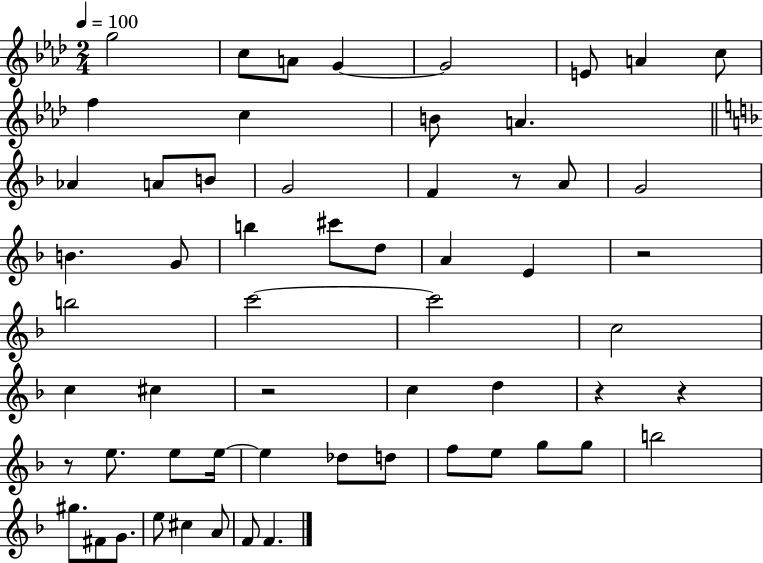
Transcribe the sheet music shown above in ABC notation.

X:1
T:
M:2/4
L:1/8
Q:1/4=100
K:Ab
g4 | c =A G2- | G4 | =E =A2 c |
f2 c2 | =B =A3 ||
K:F
_A2 =A =B | G4 | F2 z A | G4 |
=B3 G | =b2 ^c' d | A2 E2 | z4 |
=b4 | c'4- | c'4 | c4 |
c2 ^c2 | z4 | c2 d2 | z2 z2 |
z e3/2 e e/2- | e2 _d =d | f e g g | =b4 |
^g3/2 ^F =G3/2 | e ^c2 A | F F3 |]